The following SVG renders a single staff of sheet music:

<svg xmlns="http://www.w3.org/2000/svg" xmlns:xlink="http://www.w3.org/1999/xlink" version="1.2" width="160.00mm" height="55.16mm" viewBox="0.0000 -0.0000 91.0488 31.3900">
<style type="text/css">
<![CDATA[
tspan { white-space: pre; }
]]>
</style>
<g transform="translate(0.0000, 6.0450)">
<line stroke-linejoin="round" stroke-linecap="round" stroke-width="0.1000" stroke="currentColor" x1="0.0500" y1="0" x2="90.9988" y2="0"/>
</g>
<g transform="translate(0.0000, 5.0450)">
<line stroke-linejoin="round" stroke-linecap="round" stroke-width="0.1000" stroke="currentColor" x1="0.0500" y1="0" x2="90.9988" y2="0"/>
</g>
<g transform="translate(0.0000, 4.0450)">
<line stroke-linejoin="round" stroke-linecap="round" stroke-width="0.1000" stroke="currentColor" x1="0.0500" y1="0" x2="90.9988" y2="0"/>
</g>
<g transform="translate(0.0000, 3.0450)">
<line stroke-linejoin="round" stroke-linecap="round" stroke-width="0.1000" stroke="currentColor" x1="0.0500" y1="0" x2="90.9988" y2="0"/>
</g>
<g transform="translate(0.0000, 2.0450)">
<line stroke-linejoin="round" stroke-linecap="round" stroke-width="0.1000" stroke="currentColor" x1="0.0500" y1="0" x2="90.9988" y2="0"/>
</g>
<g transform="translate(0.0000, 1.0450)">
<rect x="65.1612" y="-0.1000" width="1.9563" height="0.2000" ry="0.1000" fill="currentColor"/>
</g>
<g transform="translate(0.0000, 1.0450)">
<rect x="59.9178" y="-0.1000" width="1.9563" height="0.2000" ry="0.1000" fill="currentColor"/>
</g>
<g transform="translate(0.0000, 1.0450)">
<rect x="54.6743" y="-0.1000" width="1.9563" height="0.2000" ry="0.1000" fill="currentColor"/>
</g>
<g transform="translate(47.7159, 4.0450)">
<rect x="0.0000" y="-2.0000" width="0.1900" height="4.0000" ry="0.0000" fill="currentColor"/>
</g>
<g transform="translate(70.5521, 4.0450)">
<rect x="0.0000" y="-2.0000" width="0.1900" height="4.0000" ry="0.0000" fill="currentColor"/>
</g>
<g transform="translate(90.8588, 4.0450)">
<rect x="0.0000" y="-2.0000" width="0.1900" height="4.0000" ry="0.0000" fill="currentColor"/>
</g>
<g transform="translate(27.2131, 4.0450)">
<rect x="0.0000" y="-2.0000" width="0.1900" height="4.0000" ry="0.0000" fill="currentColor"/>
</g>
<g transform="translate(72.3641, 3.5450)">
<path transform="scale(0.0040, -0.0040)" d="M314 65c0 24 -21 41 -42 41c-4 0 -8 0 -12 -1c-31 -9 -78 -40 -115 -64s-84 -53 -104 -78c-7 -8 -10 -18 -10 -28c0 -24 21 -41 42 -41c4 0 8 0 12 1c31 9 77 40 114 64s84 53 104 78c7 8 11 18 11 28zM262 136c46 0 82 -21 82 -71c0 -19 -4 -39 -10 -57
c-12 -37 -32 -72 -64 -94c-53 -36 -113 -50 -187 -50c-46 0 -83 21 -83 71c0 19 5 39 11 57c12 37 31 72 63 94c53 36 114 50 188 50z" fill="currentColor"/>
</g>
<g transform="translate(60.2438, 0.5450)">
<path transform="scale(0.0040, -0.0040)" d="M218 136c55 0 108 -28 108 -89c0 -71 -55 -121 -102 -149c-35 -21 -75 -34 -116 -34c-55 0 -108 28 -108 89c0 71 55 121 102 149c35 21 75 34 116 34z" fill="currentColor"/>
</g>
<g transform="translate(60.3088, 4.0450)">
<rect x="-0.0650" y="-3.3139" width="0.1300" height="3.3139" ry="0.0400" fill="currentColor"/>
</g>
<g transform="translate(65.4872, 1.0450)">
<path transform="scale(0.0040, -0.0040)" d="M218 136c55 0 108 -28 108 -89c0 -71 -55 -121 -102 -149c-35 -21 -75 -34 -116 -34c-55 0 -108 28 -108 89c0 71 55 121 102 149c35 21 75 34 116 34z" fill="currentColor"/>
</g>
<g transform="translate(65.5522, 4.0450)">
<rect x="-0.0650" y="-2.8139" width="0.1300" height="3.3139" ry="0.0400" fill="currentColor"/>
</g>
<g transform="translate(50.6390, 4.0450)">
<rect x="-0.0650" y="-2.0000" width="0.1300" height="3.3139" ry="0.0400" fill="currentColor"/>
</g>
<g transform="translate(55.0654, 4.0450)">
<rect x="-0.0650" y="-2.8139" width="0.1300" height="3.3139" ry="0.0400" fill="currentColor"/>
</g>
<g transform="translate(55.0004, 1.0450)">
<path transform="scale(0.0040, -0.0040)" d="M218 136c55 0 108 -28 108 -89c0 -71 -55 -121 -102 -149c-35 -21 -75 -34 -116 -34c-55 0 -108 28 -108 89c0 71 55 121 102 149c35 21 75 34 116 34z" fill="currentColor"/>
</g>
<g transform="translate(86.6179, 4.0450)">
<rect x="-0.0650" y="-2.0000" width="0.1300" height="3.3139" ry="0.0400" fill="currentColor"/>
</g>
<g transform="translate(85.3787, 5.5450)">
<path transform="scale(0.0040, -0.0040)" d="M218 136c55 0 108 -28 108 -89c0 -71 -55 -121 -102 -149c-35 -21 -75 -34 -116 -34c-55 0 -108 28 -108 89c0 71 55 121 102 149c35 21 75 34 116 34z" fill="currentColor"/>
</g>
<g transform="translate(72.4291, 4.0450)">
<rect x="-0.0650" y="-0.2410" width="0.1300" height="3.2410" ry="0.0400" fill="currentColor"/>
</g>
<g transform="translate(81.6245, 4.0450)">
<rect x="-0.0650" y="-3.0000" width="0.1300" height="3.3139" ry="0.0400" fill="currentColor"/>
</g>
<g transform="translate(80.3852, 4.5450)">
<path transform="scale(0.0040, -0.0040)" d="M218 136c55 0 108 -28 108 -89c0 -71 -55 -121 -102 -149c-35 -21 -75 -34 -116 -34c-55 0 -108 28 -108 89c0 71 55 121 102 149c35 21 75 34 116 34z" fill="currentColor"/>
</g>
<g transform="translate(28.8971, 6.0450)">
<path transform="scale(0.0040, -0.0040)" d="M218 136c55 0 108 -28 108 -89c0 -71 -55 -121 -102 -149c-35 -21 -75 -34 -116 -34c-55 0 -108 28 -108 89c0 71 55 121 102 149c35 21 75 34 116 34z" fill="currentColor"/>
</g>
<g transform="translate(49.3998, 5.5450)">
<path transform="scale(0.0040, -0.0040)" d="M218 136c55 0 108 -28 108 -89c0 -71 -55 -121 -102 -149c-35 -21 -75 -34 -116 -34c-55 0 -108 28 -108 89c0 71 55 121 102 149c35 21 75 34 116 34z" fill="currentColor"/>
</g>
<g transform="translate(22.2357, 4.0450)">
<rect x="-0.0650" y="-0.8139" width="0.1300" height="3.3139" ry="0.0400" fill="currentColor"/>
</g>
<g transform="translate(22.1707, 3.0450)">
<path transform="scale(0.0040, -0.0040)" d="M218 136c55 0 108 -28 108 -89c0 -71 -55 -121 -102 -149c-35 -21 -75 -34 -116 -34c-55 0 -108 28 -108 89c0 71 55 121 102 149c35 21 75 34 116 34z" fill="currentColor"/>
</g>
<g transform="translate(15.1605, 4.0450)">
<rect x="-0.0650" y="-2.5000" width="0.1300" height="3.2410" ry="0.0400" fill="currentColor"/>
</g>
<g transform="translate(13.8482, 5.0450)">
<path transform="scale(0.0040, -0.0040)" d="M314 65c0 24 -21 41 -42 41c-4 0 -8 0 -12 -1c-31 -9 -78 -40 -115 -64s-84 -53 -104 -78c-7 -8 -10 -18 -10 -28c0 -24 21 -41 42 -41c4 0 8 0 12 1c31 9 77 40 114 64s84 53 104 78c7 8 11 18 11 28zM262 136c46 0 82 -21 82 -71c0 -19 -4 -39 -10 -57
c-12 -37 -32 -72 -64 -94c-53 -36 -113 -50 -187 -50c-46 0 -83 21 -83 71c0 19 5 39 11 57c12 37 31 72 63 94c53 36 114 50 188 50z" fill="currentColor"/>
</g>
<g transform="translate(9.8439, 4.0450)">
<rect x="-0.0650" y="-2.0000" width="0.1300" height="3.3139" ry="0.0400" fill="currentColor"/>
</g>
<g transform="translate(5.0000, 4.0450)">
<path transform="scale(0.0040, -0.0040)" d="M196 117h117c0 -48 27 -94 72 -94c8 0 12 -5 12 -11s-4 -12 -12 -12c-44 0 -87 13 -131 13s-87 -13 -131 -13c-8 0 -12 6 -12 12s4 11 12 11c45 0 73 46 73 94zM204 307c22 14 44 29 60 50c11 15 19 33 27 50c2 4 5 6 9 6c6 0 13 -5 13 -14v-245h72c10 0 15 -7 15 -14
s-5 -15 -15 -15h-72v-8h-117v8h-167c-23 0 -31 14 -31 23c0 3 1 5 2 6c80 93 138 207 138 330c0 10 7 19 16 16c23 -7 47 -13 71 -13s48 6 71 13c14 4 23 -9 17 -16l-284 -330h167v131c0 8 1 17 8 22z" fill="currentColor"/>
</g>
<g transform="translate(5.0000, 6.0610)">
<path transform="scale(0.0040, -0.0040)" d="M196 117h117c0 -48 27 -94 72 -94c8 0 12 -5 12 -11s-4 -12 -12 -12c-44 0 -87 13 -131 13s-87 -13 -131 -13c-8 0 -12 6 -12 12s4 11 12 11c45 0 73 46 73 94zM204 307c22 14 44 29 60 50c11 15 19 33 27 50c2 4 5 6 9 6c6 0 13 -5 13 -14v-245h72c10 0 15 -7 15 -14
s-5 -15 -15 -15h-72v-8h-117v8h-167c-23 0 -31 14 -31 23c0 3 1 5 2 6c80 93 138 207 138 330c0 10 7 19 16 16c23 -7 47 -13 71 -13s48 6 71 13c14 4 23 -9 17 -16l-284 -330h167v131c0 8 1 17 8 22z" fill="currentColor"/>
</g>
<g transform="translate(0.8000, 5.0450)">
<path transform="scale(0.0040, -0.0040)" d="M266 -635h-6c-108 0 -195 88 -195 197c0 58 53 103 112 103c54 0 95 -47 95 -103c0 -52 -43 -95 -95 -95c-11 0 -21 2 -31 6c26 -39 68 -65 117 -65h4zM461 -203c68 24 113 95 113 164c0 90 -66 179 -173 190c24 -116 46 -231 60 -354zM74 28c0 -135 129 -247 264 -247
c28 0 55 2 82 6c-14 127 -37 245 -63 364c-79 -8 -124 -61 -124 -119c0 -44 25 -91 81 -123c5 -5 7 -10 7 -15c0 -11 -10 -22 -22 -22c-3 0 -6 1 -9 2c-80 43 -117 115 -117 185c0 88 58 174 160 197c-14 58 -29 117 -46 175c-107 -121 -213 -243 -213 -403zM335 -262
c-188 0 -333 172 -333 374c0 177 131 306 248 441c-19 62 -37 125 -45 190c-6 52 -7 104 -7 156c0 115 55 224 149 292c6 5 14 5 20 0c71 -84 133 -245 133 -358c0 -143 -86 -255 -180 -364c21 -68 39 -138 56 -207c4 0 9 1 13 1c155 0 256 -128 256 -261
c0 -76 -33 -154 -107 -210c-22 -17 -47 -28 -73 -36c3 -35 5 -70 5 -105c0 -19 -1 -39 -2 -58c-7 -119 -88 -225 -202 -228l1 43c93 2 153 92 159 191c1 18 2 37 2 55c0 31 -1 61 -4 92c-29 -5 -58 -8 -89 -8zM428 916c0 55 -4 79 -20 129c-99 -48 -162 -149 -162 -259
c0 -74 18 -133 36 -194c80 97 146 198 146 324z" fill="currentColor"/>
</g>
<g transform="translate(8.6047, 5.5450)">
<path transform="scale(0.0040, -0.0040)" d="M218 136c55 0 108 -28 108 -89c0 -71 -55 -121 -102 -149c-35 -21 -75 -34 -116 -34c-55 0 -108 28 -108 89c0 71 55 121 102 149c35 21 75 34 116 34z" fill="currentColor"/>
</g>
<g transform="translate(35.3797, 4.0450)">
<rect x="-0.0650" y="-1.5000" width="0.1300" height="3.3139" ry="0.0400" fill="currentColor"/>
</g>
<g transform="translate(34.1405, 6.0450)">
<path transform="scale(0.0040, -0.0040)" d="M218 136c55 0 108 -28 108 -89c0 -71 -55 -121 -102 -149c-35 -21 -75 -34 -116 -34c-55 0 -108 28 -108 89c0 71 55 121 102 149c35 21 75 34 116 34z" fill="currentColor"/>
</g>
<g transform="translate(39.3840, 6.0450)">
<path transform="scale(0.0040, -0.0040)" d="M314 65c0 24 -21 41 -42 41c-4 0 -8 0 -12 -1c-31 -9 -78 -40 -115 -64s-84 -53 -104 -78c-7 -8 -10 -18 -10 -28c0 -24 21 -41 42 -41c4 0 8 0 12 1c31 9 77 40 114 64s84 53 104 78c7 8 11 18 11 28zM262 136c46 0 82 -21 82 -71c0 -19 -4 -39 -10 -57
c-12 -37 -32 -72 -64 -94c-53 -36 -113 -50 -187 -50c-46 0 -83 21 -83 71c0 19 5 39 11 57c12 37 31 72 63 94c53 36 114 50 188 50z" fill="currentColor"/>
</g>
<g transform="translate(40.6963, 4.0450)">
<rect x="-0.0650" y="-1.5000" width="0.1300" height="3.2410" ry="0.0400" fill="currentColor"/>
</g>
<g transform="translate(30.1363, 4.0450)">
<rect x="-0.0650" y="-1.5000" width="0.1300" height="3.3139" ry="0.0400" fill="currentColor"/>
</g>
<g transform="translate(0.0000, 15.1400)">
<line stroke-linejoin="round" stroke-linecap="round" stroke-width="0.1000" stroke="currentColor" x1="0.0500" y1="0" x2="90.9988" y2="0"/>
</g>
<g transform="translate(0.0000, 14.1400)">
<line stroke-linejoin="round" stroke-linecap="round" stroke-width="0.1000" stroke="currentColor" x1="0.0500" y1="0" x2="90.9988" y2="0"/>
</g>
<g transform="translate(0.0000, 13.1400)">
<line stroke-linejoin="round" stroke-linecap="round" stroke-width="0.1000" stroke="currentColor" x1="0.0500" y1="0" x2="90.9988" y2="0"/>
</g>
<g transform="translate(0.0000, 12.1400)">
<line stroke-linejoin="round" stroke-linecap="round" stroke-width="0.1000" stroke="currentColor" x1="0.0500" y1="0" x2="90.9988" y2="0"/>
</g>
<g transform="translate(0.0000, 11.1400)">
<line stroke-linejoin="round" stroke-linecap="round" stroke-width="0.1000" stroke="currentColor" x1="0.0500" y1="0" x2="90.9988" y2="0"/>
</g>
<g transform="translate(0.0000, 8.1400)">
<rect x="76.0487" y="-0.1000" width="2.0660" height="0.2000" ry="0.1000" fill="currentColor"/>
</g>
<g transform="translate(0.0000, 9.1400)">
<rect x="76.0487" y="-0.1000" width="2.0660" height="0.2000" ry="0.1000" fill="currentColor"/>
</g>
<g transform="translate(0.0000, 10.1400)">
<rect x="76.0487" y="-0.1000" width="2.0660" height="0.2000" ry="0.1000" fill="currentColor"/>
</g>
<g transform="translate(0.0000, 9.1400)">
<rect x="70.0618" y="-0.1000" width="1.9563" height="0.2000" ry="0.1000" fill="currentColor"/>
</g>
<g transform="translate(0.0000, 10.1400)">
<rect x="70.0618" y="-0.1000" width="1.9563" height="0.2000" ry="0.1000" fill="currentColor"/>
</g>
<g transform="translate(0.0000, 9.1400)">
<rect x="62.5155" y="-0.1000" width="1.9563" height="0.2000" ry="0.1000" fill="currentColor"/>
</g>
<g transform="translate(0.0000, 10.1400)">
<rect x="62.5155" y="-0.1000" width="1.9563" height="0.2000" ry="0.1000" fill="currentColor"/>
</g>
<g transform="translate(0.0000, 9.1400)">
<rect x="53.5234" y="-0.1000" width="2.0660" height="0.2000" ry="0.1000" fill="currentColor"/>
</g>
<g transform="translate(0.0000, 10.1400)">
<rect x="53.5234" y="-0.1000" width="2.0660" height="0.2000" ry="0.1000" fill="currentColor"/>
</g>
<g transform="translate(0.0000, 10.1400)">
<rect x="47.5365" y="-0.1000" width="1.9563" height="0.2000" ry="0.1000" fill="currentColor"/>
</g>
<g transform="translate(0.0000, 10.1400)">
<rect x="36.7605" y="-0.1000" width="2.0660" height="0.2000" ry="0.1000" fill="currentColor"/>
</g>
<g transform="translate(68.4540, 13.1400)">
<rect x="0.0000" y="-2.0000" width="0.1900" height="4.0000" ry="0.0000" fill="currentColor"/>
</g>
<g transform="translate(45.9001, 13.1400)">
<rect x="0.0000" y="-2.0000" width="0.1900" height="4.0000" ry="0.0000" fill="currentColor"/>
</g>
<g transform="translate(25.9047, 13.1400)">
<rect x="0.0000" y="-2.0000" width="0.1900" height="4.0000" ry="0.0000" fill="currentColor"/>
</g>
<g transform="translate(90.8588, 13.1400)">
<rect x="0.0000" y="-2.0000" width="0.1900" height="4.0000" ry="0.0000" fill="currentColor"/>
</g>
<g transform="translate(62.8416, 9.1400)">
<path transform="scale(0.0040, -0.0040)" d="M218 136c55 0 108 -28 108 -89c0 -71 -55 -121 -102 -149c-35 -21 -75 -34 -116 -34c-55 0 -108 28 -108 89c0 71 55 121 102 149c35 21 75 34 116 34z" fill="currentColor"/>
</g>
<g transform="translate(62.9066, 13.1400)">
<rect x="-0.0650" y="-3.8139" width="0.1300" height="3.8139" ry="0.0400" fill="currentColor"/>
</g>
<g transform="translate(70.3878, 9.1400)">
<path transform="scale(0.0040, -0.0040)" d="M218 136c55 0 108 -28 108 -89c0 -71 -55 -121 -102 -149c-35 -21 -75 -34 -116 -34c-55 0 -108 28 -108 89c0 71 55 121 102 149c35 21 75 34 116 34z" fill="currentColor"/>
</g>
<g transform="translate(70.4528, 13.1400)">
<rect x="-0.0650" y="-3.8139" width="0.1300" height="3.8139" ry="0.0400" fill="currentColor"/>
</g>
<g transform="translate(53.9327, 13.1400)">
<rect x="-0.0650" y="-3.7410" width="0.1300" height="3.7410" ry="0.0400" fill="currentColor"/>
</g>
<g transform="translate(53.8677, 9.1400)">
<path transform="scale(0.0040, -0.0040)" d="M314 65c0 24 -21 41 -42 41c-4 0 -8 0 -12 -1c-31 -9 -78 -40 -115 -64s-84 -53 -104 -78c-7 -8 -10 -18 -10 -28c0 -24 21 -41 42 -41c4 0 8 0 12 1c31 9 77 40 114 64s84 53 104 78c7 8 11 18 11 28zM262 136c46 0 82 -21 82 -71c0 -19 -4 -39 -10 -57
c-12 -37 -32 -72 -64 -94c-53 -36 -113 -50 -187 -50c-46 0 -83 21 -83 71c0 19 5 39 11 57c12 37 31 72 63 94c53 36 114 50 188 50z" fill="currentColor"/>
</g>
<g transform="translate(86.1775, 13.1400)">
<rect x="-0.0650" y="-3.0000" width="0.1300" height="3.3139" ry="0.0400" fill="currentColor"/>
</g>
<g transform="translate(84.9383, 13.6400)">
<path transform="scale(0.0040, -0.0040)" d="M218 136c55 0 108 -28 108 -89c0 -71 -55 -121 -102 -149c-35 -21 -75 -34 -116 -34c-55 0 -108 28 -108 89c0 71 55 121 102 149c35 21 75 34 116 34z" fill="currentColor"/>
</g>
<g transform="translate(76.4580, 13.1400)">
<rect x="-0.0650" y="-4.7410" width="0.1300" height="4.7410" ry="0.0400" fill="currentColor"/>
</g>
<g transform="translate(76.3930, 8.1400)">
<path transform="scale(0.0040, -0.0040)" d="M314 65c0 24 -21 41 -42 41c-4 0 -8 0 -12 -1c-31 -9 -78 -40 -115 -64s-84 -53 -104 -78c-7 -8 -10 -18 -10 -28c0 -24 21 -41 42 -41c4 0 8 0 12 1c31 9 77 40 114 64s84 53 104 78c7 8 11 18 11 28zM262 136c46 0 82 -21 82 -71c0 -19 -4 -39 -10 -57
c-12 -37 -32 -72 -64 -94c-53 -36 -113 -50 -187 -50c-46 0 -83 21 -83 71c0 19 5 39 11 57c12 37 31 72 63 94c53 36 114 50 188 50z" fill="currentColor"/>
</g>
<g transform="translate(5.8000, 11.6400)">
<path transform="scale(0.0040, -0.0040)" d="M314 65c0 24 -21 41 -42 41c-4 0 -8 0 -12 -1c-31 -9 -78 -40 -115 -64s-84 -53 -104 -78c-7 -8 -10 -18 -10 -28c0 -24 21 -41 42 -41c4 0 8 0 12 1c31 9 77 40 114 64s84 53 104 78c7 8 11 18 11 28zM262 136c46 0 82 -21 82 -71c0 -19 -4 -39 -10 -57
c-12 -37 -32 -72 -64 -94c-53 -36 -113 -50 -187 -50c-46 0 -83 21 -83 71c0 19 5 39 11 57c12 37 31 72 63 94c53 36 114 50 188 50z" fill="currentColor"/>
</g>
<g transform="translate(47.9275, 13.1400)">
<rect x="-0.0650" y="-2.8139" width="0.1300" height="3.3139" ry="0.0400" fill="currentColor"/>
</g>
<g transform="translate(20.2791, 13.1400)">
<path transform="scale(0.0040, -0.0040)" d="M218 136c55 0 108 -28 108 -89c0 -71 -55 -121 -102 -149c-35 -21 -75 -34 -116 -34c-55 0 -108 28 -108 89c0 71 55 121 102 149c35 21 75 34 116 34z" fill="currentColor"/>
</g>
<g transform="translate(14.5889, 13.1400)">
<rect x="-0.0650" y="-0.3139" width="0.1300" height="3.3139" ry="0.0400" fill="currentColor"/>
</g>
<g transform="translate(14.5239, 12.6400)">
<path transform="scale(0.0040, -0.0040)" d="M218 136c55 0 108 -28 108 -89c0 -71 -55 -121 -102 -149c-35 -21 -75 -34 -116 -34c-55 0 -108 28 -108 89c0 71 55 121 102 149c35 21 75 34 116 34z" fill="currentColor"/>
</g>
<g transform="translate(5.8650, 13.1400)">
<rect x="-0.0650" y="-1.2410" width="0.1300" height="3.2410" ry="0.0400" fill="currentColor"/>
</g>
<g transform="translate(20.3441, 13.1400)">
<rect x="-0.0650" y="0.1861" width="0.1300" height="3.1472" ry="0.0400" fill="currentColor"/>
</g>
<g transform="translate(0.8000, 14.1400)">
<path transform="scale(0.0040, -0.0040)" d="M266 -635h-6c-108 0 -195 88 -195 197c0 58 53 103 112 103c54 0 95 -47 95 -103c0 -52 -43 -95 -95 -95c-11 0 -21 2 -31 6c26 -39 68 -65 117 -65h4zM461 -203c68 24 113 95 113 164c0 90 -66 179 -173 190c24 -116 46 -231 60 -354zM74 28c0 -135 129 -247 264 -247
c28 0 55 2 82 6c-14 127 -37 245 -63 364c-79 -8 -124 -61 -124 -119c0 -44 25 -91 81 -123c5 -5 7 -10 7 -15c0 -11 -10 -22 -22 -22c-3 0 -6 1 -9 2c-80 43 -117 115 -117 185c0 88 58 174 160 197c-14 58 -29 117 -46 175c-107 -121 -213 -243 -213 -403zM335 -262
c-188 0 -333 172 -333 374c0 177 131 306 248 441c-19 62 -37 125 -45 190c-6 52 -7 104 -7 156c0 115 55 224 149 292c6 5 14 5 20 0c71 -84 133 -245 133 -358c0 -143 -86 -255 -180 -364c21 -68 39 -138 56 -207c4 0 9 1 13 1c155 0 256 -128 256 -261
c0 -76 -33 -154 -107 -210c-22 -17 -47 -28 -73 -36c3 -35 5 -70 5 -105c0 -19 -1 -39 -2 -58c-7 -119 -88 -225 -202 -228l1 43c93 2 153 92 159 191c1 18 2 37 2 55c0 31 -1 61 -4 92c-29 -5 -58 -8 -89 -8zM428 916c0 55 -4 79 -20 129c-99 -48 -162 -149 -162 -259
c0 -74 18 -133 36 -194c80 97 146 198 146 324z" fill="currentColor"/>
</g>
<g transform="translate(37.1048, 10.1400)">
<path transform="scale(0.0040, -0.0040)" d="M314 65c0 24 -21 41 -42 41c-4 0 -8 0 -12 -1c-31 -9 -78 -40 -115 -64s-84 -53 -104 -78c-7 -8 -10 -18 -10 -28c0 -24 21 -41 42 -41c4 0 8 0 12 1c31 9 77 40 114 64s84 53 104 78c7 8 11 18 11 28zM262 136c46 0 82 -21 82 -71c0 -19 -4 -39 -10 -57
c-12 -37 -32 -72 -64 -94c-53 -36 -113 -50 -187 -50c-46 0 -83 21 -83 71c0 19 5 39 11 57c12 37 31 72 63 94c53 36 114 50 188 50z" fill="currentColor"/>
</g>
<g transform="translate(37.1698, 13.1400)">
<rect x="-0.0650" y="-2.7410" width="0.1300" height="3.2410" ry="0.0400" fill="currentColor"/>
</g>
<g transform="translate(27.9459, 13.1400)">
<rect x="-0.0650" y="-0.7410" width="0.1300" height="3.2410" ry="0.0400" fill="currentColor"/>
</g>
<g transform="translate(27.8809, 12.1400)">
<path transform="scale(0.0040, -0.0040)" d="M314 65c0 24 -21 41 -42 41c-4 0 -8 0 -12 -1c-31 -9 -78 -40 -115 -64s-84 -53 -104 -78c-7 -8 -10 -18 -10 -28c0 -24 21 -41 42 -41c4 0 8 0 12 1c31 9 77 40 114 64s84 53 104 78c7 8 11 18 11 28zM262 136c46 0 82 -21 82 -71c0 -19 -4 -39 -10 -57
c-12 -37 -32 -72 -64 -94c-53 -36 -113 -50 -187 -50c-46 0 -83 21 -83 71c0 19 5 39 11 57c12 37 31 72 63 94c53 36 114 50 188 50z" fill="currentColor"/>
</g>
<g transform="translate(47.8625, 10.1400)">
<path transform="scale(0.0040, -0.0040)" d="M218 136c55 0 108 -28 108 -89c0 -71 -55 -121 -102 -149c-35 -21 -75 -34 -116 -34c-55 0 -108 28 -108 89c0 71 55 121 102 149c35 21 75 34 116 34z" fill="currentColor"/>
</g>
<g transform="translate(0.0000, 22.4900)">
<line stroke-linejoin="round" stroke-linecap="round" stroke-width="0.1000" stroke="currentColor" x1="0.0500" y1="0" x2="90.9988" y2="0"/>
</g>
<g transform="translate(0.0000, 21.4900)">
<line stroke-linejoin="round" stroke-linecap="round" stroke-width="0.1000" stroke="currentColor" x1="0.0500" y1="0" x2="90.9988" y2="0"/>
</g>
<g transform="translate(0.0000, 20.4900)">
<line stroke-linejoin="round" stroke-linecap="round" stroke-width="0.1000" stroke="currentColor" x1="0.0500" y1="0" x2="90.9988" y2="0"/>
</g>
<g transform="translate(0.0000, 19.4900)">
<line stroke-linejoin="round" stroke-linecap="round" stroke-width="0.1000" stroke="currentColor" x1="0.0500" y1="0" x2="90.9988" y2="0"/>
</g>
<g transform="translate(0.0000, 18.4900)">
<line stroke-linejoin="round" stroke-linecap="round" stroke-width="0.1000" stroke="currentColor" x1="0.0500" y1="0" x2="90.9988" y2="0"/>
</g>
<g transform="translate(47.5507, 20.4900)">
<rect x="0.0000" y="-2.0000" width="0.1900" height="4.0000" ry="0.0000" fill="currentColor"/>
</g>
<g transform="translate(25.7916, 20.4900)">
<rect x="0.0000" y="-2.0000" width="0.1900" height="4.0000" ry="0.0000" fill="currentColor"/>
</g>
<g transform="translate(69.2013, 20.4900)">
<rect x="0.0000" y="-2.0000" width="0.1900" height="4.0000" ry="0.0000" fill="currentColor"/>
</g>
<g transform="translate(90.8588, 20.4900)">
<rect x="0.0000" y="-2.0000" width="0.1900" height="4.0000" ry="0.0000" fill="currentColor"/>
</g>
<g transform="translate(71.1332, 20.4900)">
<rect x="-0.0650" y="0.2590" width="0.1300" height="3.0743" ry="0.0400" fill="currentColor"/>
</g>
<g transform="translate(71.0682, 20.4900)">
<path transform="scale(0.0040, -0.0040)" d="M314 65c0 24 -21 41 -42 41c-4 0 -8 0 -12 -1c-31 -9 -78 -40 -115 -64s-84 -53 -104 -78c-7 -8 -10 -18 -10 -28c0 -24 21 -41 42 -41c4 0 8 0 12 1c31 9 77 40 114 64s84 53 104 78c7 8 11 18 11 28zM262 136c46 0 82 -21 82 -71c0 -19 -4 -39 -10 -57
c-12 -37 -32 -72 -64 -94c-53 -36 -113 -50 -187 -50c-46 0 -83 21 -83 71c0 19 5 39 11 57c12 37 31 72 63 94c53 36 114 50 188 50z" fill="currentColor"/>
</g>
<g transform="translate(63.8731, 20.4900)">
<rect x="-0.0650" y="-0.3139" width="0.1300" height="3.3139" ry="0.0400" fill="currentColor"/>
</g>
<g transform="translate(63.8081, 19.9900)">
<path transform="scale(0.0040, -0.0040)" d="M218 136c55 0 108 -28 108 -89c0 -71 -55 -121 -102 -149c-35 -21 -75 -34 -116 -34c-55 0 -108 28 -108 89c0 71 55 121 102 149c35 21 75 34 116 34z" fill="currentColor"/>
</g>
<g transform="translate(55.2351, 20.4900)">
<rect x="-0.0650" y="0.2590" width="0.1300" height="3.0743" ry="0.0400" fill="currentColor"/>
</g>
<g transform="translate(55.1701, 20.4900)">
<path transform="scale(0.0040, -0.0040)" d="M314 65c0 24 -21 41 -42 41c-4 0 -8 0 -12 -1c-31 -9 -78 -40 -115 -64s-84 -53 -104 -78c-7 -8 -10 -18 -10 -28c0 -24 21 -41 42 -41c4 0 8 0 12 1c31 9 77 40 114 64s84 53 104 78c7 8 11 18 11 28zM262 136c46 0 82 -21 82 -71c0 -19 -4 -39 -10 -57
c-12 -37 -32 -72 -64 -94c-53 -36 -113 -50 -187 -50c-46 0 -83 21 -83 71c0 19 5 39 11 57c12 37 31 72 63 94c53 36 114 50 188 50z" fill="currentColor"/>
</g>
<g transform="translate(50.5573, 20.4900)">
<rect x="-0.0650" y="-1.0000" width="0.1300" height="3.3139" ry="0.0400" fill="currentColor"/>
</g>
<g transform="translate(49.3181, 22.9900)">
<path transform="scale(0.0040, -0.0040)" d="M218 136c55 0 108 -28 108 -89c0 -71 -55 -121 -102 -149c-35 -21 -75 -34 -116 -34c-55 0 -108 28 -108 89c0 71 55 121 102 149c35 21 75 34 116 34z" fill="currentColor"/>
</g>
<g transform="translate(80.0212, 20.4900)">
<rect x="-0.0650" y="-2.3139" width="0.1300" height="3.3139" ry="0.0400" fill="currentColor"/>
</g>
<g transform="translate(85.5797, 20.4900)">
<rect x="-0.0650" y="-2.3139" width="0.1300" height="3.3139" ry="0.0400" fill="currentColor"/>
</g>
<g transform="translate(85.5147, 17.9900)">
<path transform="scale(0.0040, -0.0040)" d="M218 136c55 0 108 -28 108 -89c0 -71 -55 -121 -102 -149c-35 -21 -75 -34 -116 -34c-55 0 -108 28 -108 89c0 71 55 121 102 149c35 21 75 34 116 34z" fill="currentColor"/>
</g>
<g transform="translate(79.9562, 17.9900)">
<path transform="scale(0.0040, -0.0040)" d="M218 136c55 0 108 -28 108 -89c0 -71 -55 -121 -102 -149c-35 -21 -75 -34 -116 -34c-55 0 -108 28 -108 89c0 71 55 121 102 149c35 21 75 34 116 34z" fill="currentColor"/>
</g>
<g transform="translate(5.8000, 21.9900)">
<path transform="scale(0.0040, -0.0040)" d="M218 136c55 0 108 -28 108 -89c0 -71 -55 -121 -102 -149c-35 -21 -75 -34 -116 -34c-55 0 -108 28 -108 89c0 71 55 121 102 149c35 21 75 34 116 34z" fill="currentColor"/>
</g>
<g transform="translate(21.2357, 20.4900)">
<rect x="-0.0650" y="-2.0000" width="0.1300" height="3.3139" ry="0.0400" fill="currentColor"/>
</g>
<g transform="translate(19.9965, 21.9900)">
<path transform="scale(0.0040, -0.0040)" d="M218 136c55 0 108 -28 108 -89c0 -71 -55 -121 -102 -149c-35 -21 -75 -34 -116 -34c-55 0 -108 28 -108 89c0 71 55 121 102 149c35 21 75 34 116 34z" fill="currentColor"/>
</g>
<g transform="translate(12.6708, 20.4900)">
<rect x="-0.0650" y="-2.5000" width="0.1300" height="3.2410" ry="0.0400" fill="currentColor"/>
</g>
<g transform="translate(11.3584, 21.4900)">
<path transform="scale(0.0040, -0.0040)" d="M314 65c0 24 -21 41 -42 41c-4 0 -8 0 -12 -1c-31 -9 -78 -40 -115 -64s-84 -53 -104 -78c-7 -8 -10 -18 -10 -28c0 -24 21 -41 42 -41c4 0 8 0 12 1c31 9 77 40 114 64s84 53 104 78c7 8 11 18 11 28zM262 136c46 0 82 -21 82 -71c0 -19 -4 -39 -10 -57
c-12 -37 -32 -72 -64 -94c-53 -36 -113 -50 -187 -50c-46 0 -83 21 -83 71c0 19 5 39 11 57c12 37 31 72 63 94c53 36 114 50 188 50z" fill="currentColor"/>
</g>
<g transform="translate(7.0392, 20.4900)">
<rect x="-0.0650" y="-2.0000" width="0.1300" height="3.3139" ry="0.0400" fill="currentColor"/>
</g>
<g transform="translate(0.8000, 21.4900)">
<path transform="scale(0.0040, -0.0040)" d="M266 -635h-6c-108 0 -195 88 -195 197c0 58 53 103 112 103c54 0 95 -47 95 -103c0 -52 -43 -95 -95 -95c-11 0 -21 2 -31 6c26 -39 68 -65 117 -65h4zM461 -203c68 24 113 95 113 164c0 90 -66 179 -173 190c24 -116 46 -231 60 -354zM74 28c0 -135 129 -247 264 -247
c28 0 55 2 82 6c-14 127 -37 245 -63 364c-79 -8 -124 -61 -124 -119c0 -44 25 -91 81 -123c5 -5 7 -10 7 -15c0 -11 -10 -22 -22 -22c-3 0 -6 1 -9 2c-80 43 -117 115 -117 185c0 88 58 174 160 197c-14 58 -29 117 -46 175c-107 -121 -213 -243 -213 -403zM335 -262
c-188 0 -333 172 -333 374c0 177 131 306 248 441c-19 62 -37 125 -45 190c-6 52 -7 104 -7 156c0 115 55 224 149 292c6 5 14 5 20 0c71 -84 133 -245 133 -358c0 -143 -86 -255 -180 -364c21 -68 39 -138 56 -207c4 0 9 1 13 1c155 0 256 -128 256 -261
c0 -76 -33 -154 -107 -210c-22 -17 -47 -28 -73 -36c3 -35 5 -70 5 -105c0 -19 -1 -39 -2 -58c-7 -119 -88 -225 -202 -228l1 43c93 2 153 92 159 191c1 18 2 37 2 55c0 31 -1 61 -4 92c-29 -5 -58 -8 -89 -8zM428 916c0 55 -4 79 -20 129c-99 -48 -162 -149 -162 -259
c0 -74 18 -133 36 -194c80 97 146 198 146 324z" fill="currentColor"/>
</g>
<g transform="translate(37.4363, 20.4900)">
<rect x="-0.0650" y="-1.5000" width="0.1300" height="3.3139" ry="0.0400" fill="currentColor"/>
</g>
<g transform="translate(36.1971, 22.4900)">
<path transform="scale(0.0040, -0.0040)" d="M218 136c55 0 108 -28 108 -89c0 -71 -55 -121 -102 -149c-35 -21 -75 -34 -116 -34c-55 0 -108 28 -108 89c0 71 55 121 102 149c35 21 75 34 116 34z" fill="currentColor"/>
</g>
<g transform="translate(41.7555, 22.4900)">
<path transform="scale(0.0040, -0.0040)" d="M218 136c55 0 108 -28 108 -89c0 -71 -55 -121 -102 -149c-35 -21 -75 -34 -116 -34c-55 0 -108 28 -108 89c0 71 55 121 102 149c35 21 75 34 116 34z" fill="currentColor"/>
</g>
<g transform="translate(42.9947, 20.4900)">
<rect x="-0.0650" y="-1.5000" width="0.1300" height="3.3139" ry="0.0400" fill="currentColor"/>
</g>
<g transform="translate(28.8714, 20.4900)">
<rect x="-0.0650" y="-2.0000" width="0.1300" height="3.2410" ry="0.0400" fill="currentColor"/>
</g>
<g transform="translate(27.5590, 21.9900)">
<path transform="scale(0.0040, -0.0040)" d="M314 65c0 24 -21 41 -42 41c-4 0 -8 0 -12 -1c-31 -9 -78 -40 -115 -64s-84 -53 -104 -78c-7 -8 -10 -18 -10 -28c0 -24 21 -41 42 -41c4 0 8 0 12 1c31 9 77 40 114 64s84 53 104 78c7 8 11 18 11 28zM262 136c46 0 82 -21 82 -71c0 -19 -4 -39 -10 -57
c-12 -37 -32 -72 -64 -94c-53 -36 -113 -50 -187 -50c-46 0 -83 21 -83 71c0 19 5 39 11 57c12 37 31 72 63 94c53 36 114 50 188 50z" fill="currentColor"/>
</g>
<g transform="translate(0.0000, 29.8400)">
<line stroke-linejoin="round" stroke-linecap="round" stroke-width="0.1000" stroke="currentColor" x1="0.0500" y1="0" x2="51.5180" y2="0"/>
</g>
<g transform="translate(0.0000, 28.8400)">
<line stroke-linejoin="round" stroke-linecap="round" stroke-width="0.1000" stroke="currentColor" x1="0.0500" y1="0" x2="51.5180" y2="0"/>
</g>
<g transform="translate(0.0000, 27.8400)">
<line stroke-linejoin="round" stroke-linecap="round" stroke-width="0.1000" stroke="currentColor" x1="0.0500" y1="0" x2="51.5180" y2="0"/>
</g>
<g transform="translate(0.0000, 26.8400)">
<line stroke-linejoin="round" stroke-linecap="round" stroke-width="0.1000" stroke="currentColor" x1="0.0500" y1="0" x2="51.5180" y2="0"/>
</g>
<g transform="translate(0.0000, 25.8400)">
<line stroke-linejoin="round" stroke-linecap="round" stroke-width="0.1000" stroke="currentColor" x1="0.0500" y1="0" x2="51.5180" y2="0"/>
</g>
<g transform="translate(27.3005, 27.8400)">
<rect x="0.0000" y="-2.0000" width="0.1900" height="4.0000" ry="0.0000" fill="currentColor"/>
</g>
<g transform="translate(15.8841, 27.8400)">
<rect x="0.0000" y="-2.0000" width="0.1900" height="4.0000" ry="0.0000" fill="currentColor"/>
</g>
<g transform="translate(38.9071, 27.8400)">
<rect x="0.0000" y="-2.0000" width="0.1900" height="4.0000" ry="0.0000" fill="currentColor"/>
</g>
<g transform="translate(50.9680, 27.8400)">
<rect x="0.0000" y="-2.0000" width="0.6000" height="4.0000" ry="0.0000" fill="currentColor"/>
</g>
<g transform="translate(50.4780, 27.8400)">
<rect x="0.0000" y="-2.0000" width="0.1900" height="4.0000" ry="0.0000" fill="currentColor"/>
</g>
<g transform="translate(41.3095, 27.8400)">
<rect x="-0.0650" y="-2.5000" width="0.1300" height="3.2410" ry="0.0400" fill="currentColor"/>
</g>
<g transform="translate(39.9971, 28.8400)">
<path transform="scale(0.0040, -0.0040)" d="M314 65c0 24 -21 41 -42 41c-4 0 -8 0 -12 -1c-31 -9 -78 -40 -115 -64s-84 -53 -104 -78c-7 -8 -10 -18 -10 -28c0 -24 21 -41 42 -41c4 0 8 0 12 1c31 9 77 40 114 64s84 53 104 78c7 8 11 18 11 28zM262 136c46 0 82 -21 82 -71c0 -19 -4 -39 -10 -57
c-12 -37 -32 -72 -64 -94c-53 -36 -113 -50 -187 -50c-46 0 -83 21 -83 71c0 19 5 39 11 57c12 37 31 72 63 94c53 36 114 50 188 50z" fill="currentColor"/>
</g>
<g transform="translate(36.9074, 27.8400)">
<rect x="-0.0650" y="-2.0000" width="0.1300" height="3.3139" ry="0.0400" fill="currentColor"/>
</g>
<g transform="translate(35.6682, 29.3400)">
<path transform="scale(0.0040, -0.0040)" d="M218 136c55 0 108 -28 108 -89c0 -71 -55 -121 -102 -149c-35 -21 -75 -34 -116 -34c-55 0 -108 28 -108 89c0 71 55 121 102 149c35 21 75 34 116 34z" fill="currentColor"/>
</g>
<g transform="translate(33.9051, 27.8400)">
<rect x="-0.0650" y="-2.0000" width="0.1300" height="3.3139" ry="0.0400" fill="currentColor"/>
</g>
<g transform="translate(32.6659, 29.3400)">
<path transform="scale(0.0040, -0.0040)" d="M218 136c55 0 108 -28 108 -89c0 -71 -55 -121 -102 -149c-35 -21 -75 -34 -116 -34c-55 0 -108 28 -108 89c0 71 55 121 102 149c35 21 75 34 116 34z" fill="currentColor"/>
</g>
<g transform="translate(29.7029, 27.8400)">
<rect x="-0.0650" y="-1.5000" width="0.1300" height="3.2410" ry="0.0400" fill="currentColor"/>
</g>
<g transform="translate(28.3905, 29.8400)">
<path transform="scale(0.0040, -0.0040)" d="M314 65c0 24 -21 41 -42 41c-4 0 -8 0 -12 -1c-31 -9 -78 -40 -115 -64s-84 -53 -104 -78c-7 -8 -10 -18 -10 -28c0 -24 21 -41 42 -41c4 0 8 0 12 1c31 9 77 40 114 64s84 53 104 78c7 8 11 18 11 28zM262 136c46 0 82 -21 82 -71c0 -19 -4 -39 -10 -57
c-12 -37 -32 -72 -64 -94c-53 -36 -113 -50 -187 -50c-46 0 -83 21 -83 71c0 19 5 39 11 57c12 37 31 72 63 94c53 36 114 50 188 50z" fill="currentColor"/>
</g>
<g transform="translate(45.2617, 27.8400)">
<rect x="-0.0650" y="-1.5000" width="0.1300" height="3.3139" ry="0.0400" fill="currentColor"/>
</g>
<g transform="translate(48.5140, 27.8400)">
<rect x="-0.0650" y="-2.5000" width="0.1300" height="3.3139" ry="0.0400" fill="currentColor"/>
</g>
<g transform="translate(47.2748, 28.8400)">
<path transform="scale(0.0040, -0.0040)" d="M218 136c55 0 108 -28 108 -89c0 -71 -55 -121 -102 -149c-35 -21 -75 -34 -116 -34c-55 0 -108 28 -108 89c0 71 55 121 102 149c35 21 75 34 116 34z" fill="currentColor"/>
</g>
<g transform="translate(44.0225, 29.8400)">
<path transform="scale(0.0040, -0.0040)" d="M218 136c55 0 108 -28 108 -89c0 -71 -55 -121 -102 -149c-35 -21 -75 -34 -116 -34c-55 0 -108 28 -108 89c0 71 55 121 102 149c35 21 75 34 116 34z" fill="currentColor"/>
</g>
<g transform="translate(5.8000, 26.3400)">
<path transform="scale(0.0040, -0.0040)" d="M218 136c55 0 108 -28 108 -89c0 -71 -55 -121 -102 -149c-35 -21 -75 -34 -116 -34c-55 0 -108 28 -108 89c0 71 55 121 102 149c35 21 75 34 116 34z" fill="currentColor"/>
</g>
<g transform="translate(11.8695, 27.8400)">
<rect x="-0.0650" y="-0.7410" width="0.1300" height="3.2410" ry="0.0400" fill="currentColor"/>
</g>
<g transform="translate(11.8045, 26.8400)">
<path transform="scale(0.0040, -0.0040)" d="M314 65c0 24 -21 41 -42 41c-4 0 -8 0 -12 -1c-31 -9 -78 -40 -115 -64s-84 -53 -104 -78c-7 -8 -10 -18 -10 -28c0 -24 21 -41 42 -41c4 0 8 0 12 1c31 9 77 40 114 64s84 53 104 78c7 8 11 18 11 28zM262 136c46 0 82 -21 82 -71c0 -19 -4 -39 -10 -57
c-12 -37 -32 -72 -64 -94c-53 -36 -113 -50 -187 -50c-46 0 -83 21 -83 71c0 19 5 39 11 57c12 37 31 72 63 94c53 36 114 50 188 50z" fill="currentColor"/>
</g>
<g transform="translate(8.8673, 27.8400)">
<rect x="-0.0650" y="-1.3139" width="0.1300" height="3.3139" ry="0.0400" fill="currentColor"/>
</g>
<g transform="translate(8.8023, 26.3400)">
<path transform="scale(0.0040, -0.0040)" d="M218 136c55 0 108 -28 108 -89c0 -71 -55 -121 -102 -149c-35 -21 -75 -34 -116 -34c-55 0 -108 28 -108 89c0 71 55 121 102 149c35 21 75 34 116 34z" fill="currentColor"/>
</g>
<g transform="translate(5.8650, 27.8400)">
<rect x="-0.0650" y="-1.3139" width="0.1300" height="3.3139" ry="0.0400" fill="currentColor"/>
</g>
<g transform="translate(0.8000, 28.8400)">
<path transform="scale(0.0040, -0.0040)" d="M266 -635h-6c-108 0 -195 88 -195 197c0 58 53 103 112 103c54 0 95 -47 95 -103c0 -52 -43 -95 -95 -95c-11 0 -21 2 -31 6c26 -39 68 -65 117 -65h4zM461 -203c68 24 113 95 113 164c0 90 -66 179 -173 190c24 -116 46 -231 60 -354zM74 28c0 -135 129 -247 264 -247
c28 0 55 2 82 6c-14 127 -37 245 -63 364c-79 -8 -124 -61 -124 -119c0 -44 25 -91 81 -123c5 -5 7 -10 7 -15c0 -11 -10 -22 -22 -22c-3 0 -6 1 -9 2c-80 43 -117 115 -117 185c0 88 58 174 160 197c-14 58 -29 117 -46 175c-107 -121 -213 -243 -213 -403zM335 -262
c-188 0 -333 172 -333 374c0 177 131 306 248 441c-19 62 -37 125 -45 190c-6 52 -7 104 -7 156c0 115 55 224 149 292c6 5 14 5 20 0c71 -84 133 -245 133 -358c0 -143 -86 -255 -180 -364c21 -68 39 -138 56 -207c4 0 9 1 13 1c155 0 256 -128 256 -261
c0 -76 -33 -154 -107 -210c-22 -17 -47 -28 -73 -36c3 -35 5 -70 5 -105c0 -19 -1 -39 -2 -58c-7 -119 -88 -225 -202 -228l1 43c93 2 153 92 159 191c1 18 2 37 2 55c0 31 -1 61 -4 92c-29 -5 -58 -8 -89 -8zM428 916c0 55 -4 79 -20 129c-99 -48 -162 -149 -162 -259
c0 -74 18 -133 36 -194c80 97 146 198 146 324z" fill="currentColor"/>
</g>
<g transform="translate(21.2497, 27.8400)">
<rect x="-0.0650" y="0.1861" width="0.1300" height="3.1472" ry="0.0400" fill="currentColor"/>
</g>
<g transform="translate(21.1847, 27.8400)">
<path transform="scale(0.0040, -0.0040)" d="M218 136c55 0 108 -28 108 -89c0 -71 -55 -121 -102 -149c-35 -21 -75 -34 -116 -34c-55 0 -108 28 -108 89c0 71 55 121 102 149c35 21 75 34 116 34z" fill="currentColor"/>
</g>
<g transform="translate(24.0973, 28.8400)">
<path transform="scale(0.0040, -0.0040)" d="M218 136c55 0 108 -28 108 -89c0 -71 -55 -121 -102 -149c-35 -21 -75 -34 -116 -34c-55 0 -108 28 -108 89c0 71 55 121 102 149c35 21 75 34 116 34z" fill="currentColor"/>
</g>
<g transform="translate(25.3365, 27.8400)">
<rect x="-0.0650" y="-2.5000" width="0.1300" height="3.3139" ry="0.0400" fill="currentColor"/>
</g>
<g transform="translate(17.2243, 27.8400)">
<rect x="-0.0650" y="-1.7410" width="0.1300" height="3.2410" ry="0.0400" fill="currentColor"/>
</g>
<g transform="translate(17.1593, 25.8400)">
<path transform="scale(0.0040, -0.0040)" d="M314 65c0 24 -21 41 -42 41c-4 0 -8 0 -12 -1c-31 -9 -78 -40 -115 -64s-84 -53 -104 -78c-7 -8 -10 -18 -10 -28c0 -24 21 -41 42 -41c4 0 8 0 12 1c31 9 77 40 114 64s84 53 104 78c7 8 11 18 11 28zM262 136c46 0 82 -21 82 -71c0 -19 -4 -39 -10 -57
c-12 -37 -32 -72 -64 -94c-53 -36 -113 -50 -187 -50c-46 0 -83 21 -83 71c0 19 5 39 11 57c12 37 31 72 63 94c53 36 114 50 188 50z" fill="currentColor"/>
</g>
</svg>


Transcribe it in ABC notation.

X:1
T:
M:4/4
L:1/8
K:C
F2 G4 d2 | E2 E2 E4 | F2 a2 b2 a2 | c4 A2 F2 |
e4 c2 B2 | d4 a4 | a2 c'4 c'2 | c'2 e'4 A2 |
F2 G4 F2 | F4 E2 E2 | D2 B4 c2 | B4 g2 g2 |
e2 e2 d4 | f4 B2 G2 | E4 F2 F2 | G4 E2 G2 |]